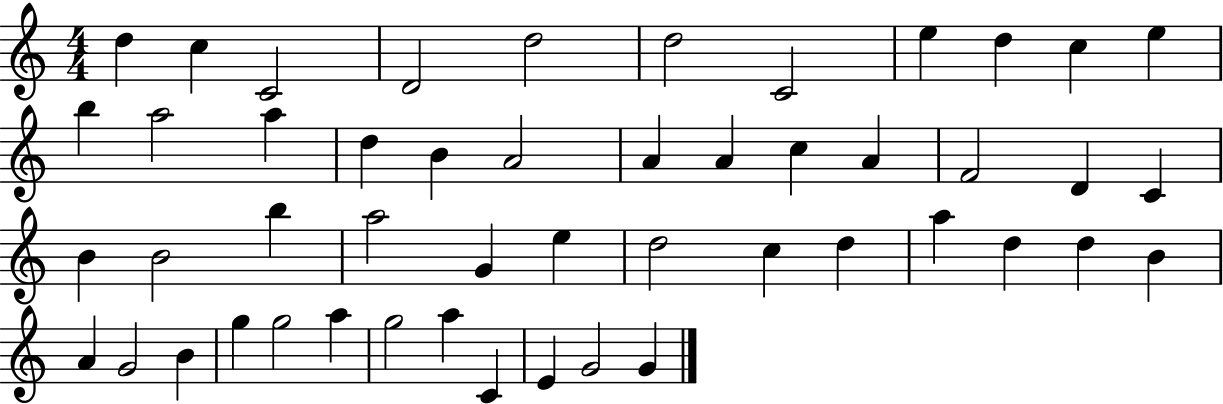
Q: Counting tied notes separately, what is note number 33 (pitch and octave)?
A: D5